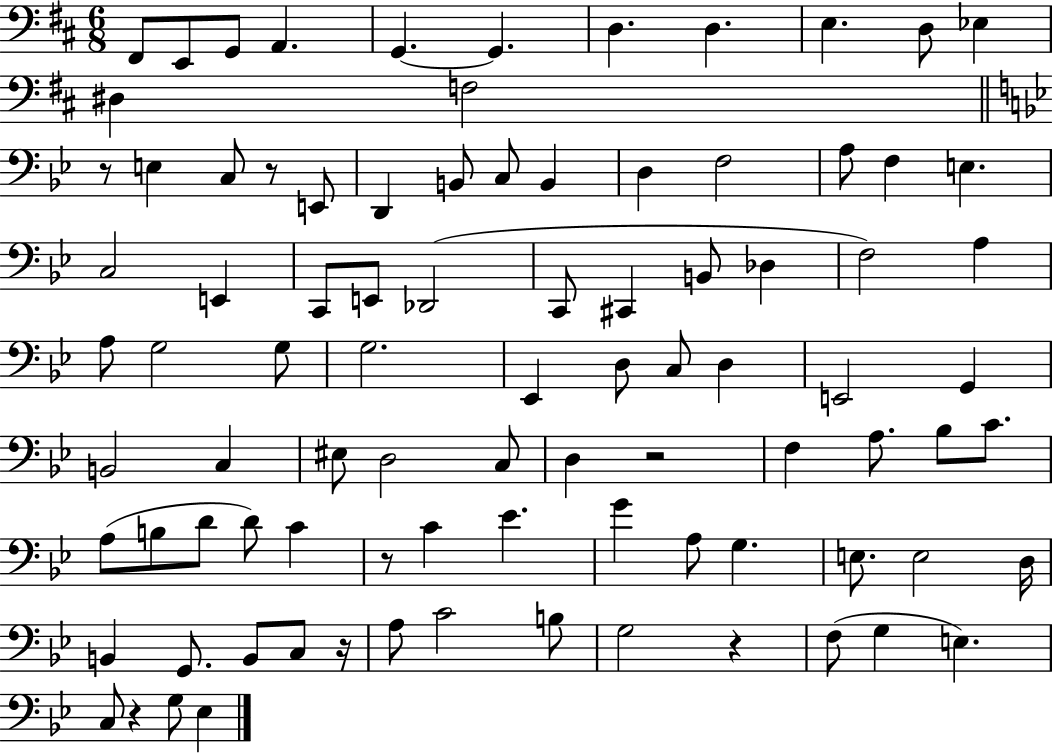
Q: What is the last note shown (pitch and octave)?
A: Eb3